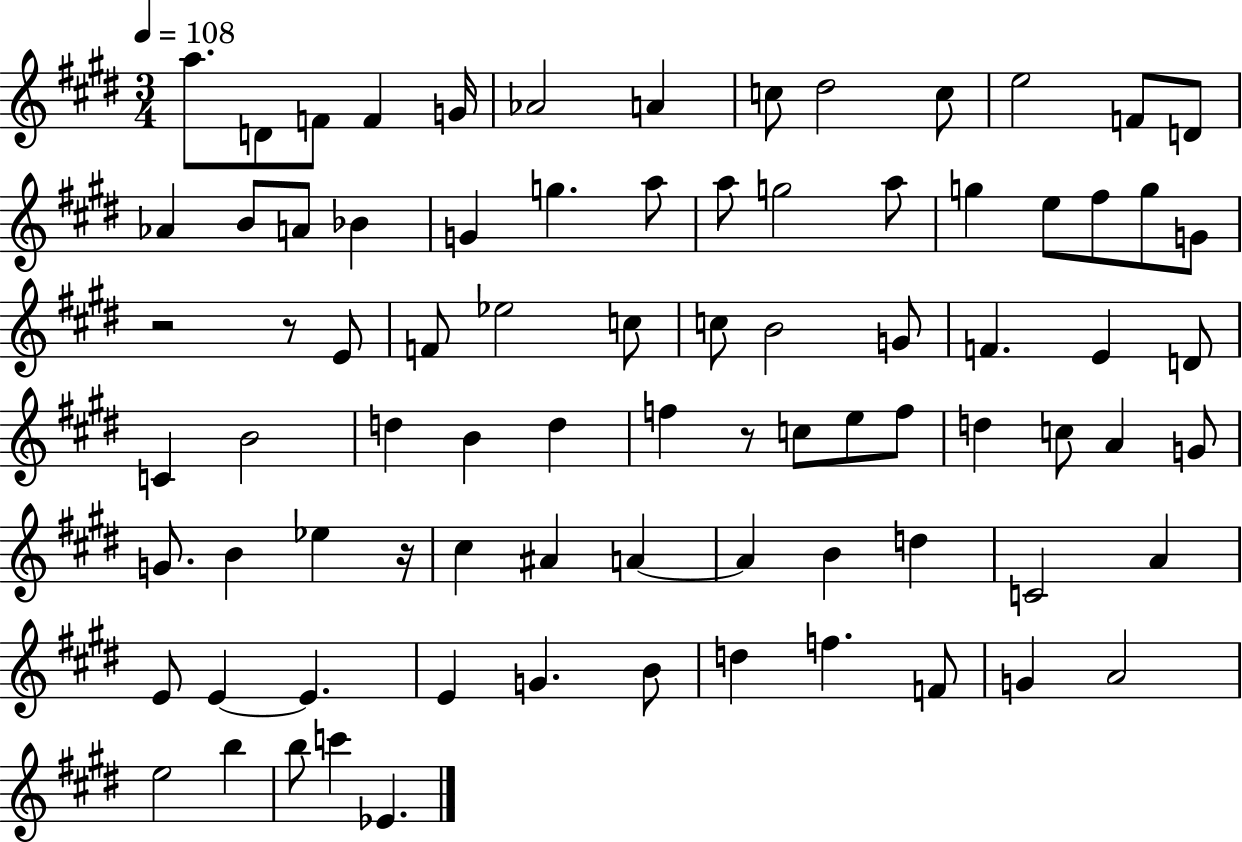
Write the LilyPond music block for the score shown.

{
  \clef treble
  \numericTimeSignature
  \time 3/4
  \key e \major
  \tempo 4 = 108
  a''8. d'8 f'8 f'4 g'16 | aes'2 a'4 | c''8 dis''2 c''8 | e''2 f'8 d'8 | \break aes'4 b'8 a'8 bes'4 | g'4 g''4. a''8 | a''8 g''2 a''8 | g''4 e''8 fis''8 g''8 g'8 | \break r2 r8 e'8 | f'8 ees''2 c''8 | c''8 b'2 g'8 | f'4. e'4 d'8 | \break c'4 b'2 | d''4 b'4 d''4 | f''4 r8 c''8 e''8 f''8 | d''4 c''8 a'4 g'8 | \break g'8. b'4 ees''4 r16 | cis''4 ais'4 a'4~ | a'4 b'4 d''4 | c'2 a'4 | \break e'8 e'4~ e'4. | e'4 g'4. b'8 | d''4 f''4. f'8 | g'4 a'2 | \break e''2 b''4 | b''8 c'''4 ees'4. | \bar "|."
}